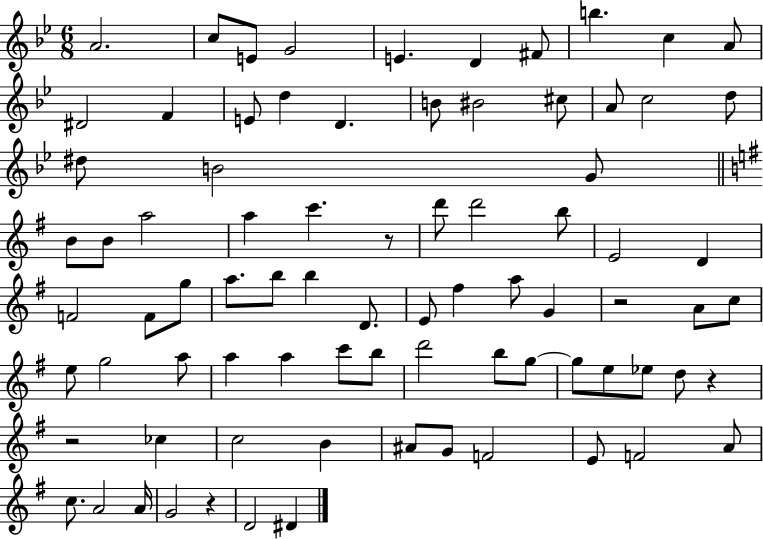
{
  \clef treble
  \numericTimeSignature
  \time 6/8
  \key bes \major
  a'2. | c''8 e'8 g'2 | e'4. d'4 fis'8 | b''4. c''4 a'8 | \break dis'2 f'4 | e'8 d''4 d'4. | b'8 bis'2 cis''8 | a'8 c''2 d''8 | \break dis''8 b'2 g'8 | \bar "||" \break \key g \major b'8 b'8 a''2 | a''4 c'''4. r8 | d'''8 d'''2 b''8 | e'2 d'4 | \break f'2 f'8 g''8 | a''8. b''8 b''4 d'8. | e'8 fis''4 a''8 g'4 | r2 a'8 c''8 | \break e''8 g''2 a''8 | a''4 a''4 c'''8 b''8 | d'''2 b''8 g''8~ | g''8 e''8 ees''8 d''8 r4 | \break r2 ces''4 | c''2 b'4 | ais'8 g'8 f'2 | e'8 f'2 a'8 | \break c''8. a'2 a'16 | g'2 r4 | d'2 dis'4 | \bar "|."
}